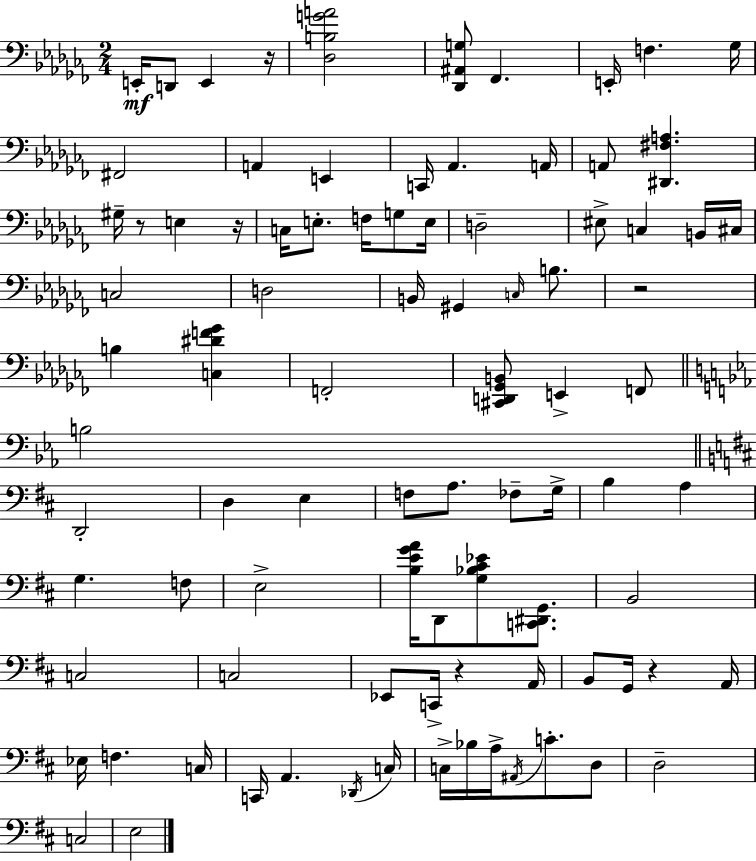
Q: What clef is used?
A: bass